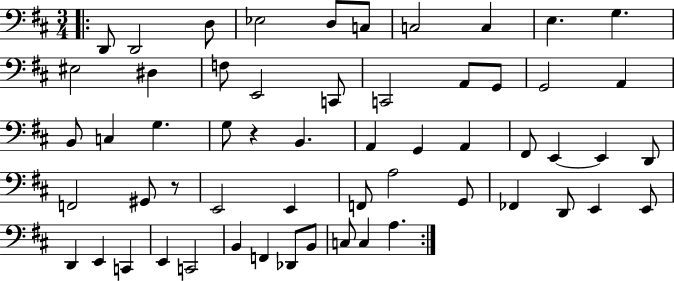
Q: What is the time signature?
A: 3/4